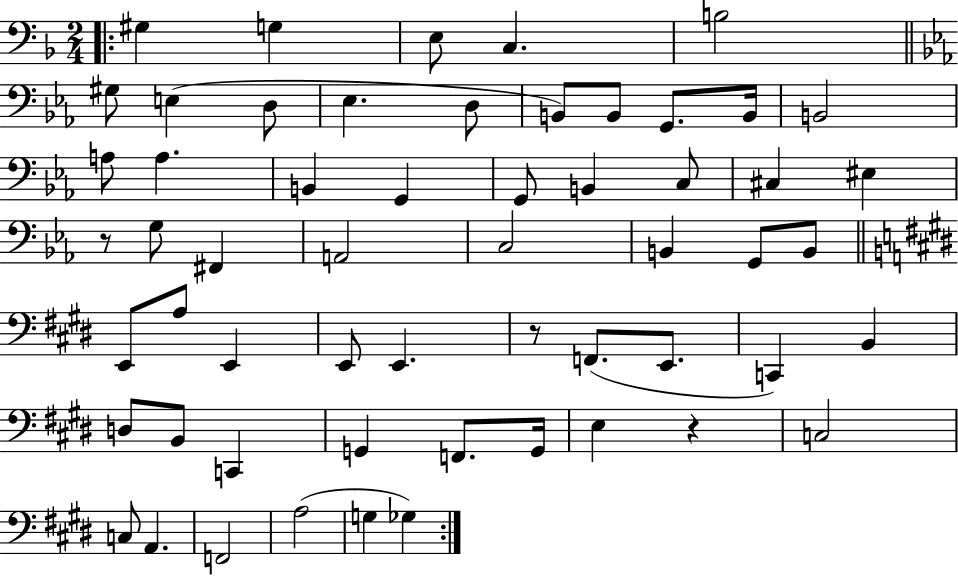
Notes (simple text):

G#3/q G3/q E3/e C3/q. B3/h G#3/e E3/q D3/e Eb3/q. D3/e B2/e B2/e G2/e. B2/s B2/h A3/e A3/q. B2/q G2/q G2/e B2/q C3/e C#3/q E#3/q R/e G3/e F#2/q A2/h C3/h B2/q G2/e B2/e E2/e A3/e E2/q E2/e E2/q. R/e F2/e. E2/e. C2/q B2/q D3/e B2/e C2/q G2/q F2/e. G2/s E3/q R/q C3/h C3/e A2/q. F2/h A3/h G3/q Gb3/q